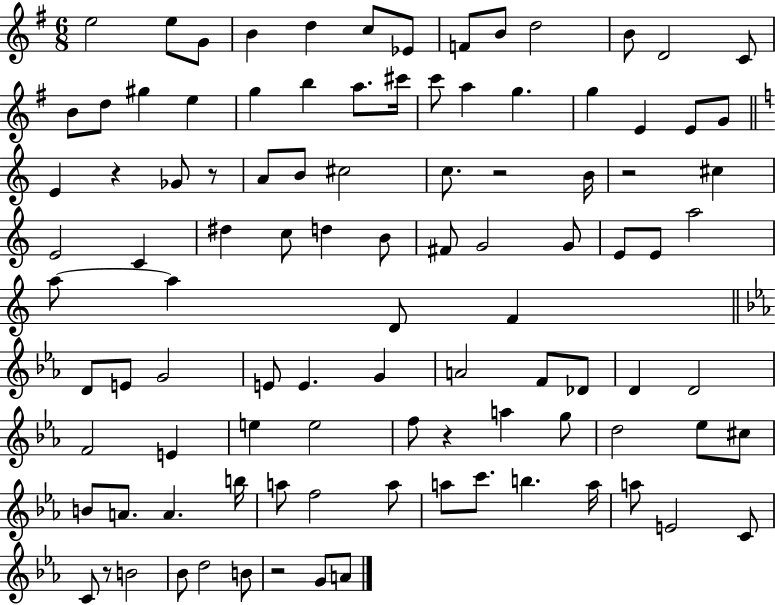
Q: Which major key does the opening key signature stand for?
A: G major